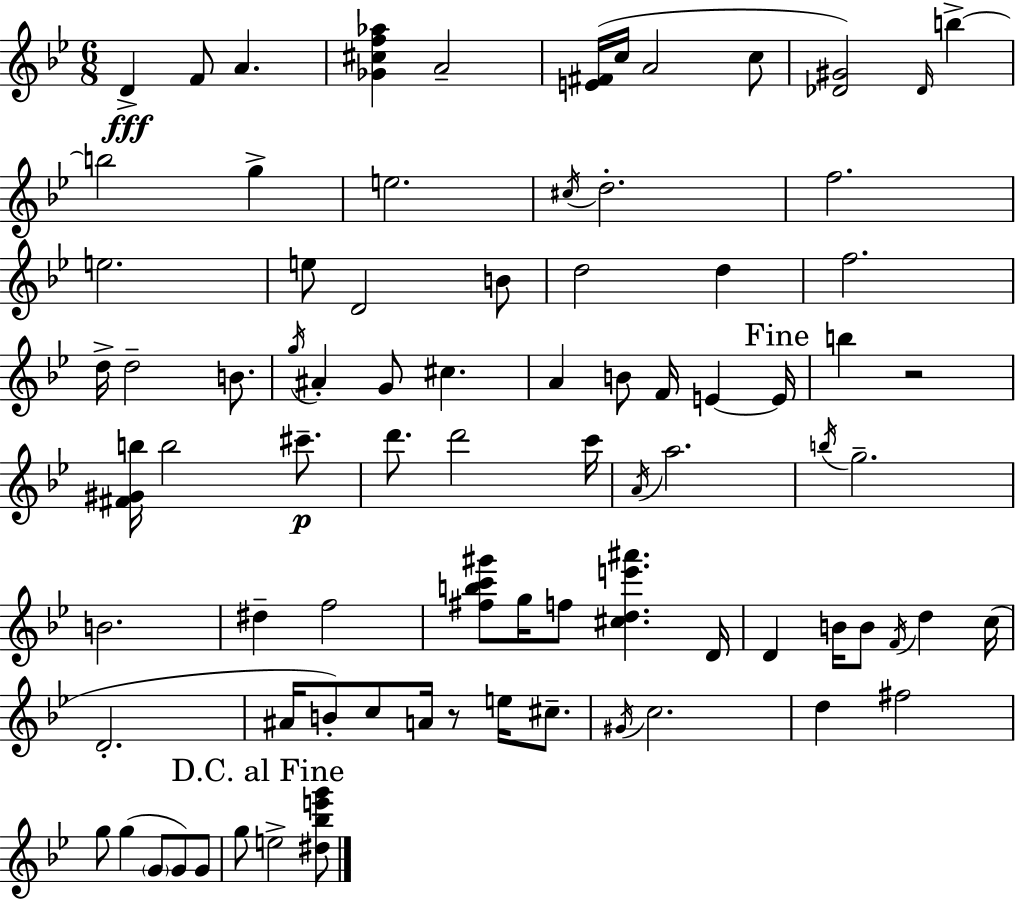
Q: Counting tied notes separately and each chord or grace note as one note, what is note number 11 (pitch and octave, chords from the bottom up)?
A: Db4